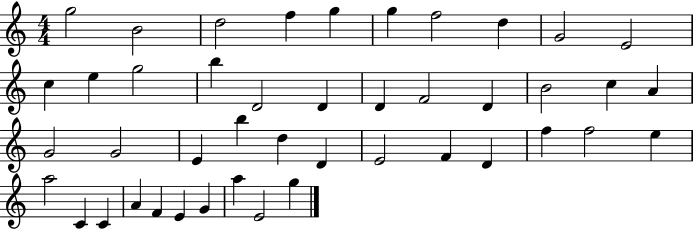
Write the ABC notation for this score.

X:1
T:
M:4/4
L:1/8
K:C
g4 B4 | d4 f2 g2 | g2 f4 d2 | G4 E4 |
c2 e2 g4 | b2 D4 D2 | D2 F4 D2 | B4 c2 A2 |
G4 G4 | E2 b2 d2 D2 | E4 F2 D2 | f2 f4 e2 |
a4 C2 C2 | A2 F2 E2 G2 | a2 E4 g2 |]